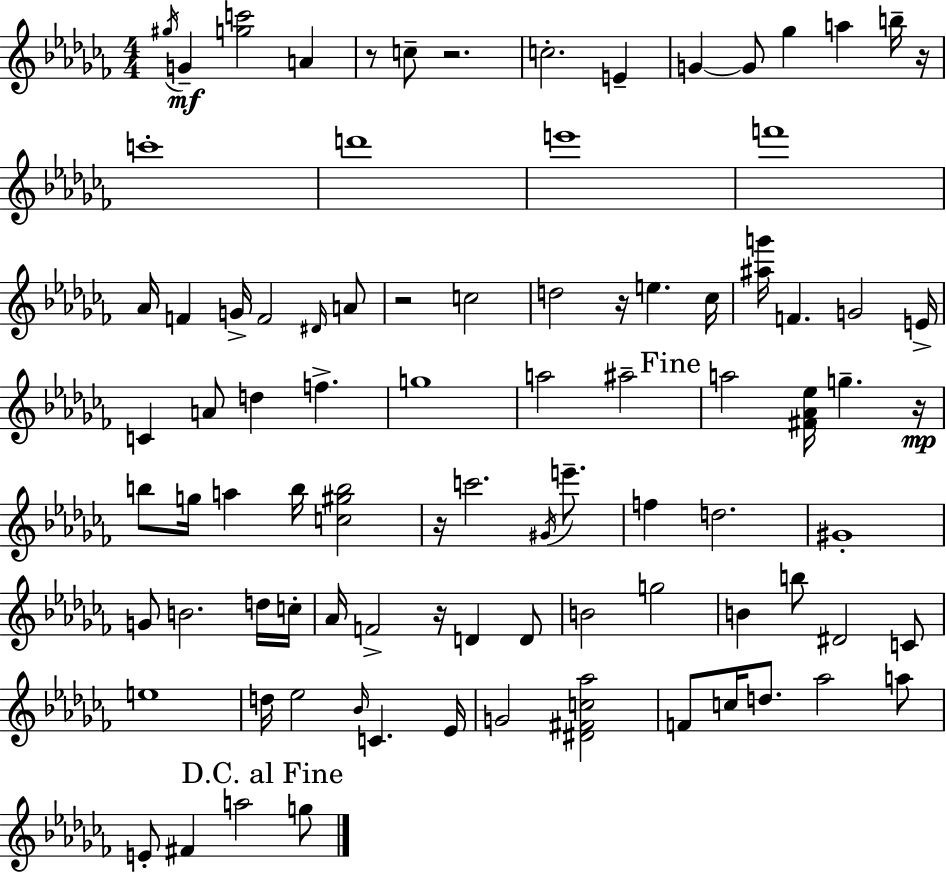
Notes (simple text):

{G#5/s} G4/q [G5,C6]/h A4/q R/e C5/e R/h. C5/h. E4/q G4/q G4/e Gb5/q A5/q B5/s R/s C6/w D6/w E6/w F6/w Ab4/s F4/q G4/s F4/h {D#4/s} A4/e R/h C5/h D5/h R/s E5/q. Cb5/s [A#5,G6]/s F4/q. G4/h E4/s C4/q A4/e D5/q F5/q. G5/w A5/h A#5/h A5/h [F#4,Ab4,Eb5]/s G5/q. R/s B5/e G5/s A5/q B5/s [C5,G#5,B5]/h R/s C6/h. {G#4/s} E6/e. F5/q D5/h. G#4/w G4/e B4/h. D5/s C5/s Ab4/s F4/h R/s D4/q D4/e B4/h G5/h B4/q B5/e D#4/h C4/e E5/w D5/s Eb5/h {Bb4/s} C4/q. Eb4/s G4/h [D#4,F#4,C5,Ab5]/h F4/e C5/s D5/e. Ab5/h A5/e E4/e F#4/q A5/h G5/e